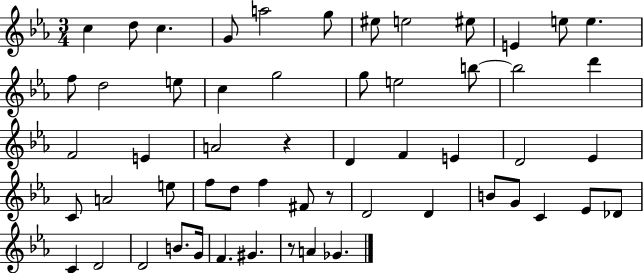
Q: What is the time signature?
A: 3/4